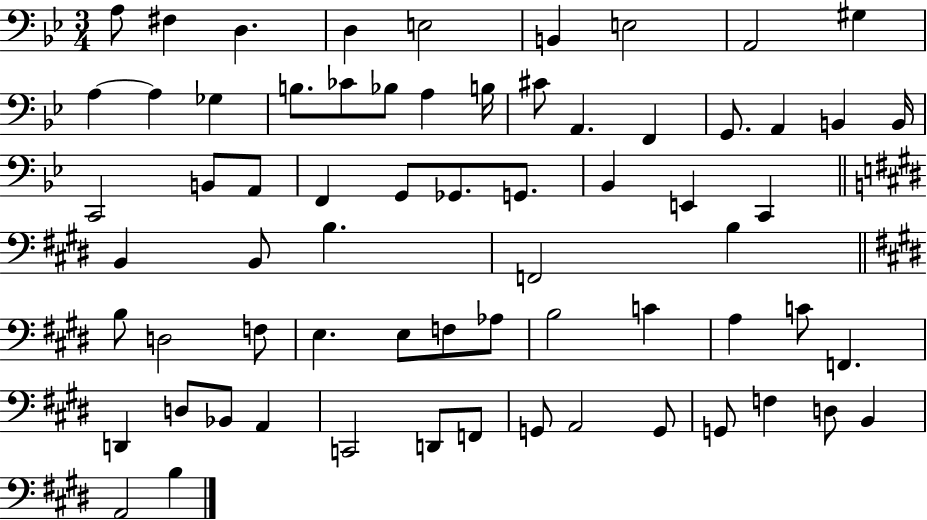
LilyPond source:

{
  \clef bass
  \numericTimeSignature
  \time 3/4
  \key bes \major
  a8 fis4 d4. | d4 e2 | b,4 e2 | a,2 gis4 | \break a4~ a4 ges4 | b8. ces'8 bes8 a4 b16 | cis'8 a,4. f,4 | g,8. a,4 b,4 b,16 | \break c,2 b,8 a,8 | f,4 g,8 ges,8. g,8. | bes,4 e,4 c,4 | \bar "||" \break \key e \major b,4 b,8 b4. | f,2 b4 | \bar "||" \break \key e \major b8 d2 f8 | e4. e8 f8 aes8 | b2 c'4 | a4 c'8 f,4. | \break d,4 d8 bes,8 a,4 | c,2 d,8 f,8 | g,8 a,2 g,8 | g,8 f4 d8 b,4 | \break a,2 b4 | \bar "|."
}